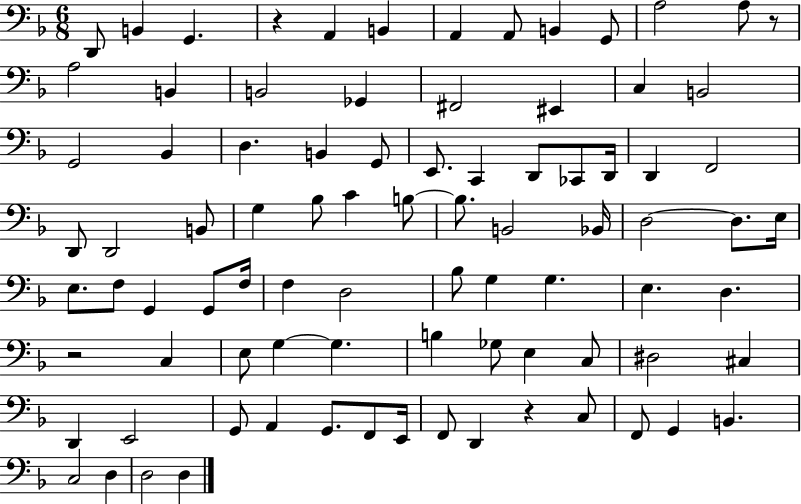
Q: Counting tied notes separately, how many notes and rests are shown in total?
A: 87